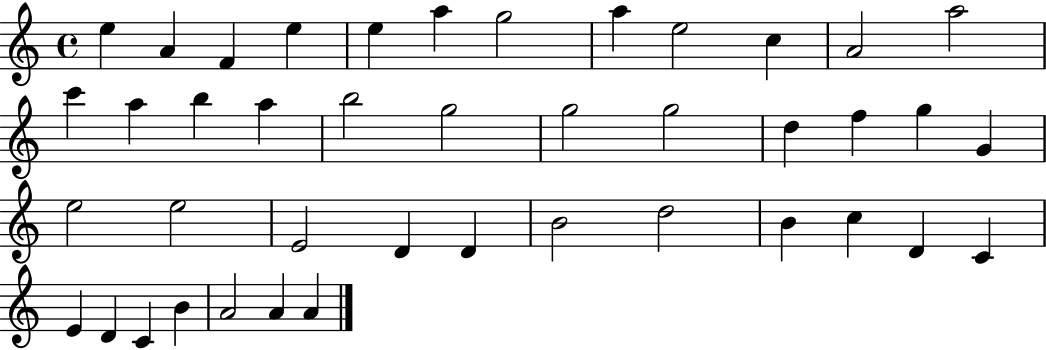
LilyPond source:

{
  \clef treble
  \time 4/4
  \defaultTimeSignature
  \key c \major
  e''4 a'4 f'4 e''4 | e''4 a''4 g''2 | a''4 e''2 c''4 | a'2 a''2 | \break c'''4 a''4 b''4 a''4 | b''2 g''2 | g''2 g''2 | d''4 f''4 g''4 g'4 | \break e''2 e''2 | e'2 d'4 d'4 | b'2 d''2 | b'4 c''4 d'4 c'4 | \break e'4 d'4 c'4 b'4 | a'2 a'4 a'4 | \bar "|."
}